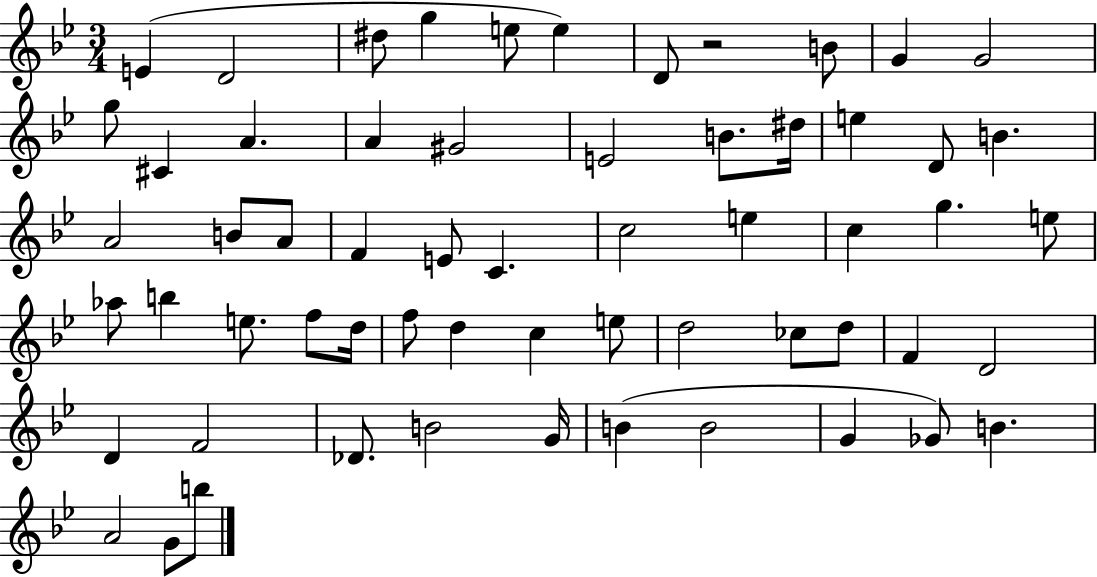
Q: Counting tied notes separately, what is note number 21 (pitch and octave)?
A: B4